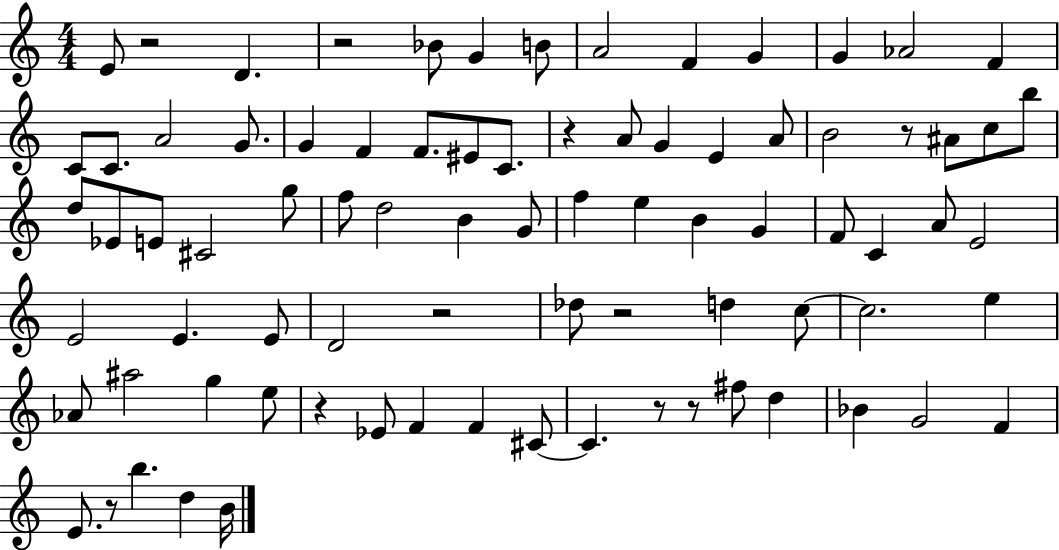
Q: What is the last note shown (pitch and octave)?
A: B4